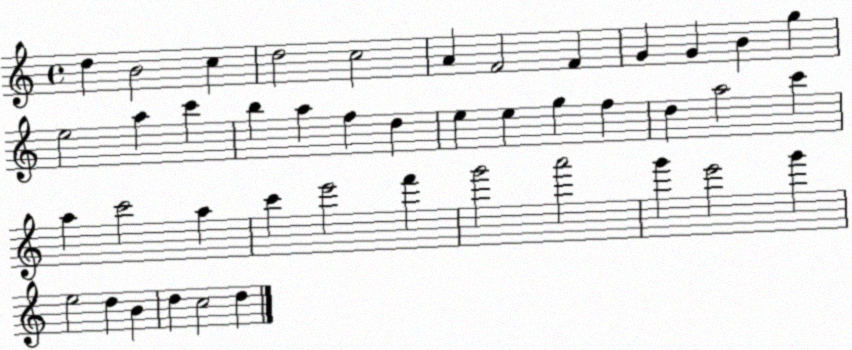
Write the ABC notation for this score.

X:1
T:
M:C
L:1/8
K:C
d2 B4 c2 | d4 c4 | A2 F4 F2 | G2 G2 B2 g2 |
e4 a2 c'2 | b2 a2 f2 d2 | e2 e2 g2 f2 | d2 a4 c'2 |
a2 c'4 a2 | c'2 e'4 f'2 | g'4 a'4 | g'2 e'4 g'2 |
e4 d2 B2 | d2 c4 d2 |]